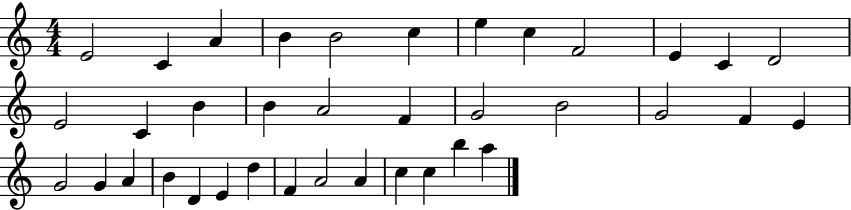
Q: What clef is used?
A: treble